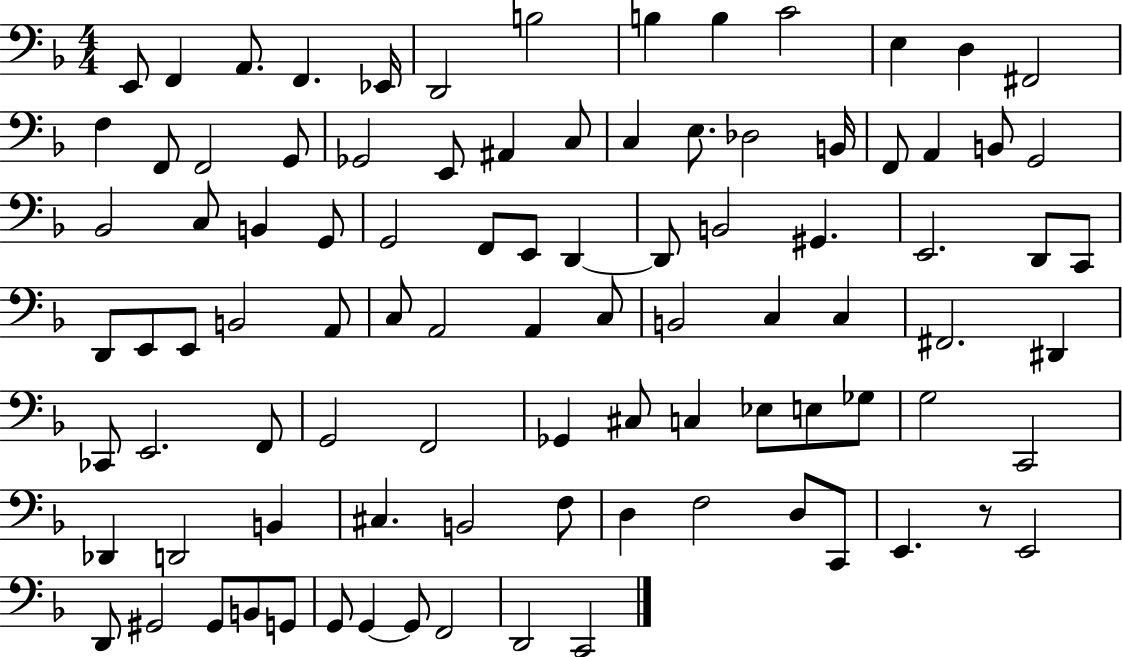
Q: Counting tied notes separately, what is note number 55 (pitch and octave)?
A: C3